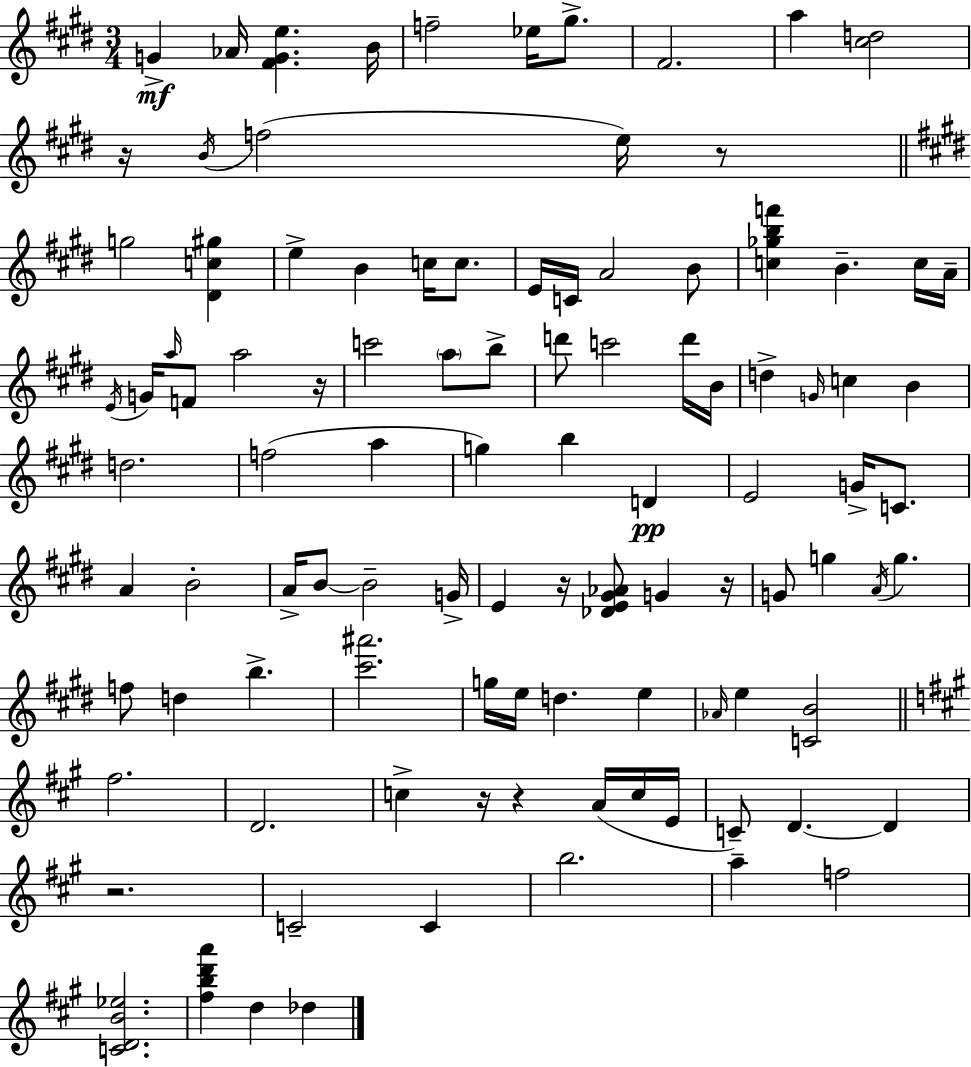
{
  \clef treble
  \numericTimeSignature
  \time 3/4
  \key e \major
  g'4->\mf aes'16 <fis' g' e''>4. b'16 | f''2-- ees''16 gis''8.-> | fis'2. | a''4 <cis'' d''>2 | \break r16 \acciaccatura { b'16 }( f''2 e''16) r8 | \bar "||" \break \key e \major g''2 <dis' c'' gis''>4 | e''4-> b'4 c''16 c''8. | e'16 c'16 a'2 b'8 | <c'' ges'' b'' f'''>4 b'4.-- c''16 a'16-- | \break \acciaccatura { e'16 } g'16 \grace { a''16 } f'8 a''2 r16 | c'''2 \parenthesize a''8 b''8-> | d'''8 c'''2 d'''16 b'16 | d''4-> \grace { g'16 } c''4 b'4 | \break d''2. | f''2( a''4 | g''4) b''4 d'4\pp | e'2 g'16-> c'8. | \break a'4 b'2-. | a'16-> b'8~ b'2-- g'16-> | e'4 r16 <des' e' gis' aes'>8 g'4 r16 | g'8 g''4 \acciaccatura { a'16 } g''4. | \break f''8 d''4 b''4.-> | <cis''' ais'''>2. | g''16 e''16 d''4. e''4 | \grace { aes'16 } e''4 <c' b'>2 | \break \bar "||" \break \key a \major fis''2. | d'2. | c''4-> r16 r4 a'16( c''16 e'16 | c'8--) d'4.~ d'4 | \break r2. | c'2-- c'4 | b''2. | a''4-- f''2 | \break <c' d' b' ees''>2. | <fis'' b'' d''' a'''>4 d''4 des''4 | \bar "|."
}